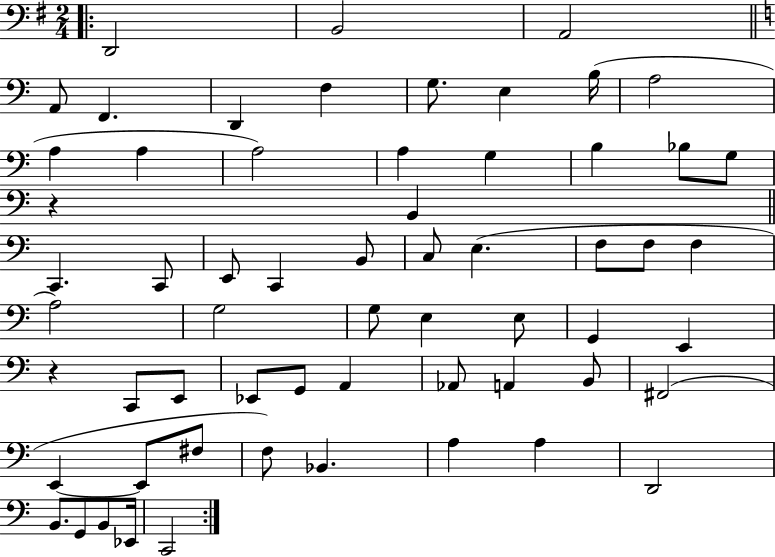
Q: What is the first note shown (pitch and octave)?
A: D2